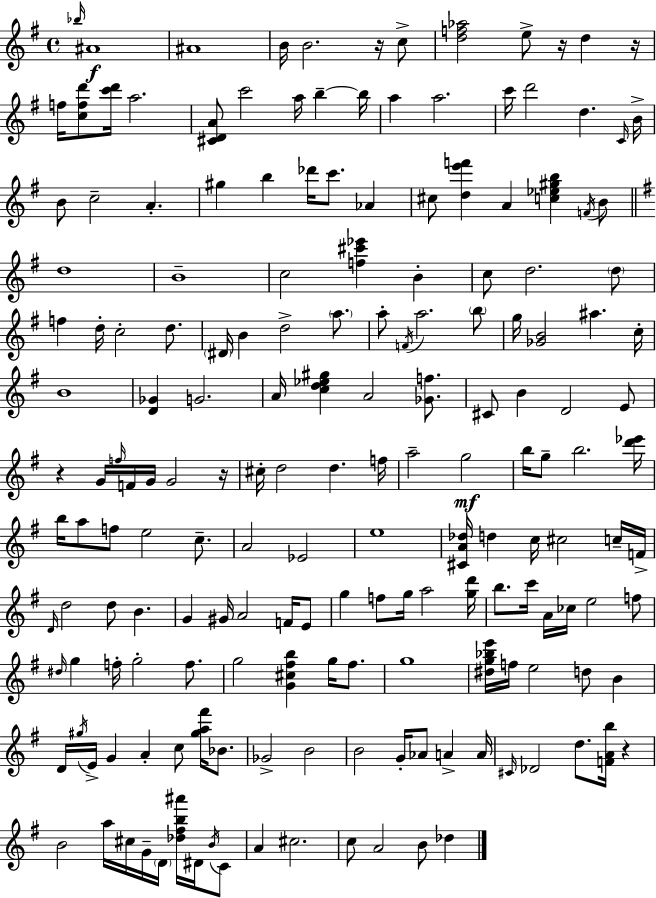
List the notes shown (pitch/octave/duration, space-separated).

{Bb5/s} A#4/w A#4/w B4/s B4/h. R/s C5/e [D5,F5,Ab5]/h E5/e R/s D5/q R/s F5/s [C5,F5,D6]/e [C6,D6]/s A5/h. [C#4,D4,A4]/e C6/h A5/s B5/q B5/s A5/q A5/h. C6/s D6/h D5/q. {C4/s} B4/s B4/e C5/h A4/q. G#5/q B5/q Db6/s C6/e. Ab4/q C#5/e [D5,E6,F6]/q A4/q [C5,Eb5,G#5,B5]/q {F4/s} B4/e D5/w B4/w C5/h [F5,C#6,Eb6]/q B4/q C5/e D5/h. D5/e F5/q D5/s C5/h D5/e. D#4/s B4/q D5/h A5/e. A5/e {F4/s} A5/h. B5/e G5/s [Gb4,B4]/h A#5/q. C5/s B4/w [D4,Gb4]/q G4/h. A4/s [C5,D5,Eb5,G#5]/q A4/h [Gb4,F5]/e. C#4/e B4/q D4/h E4/e R/q G4/s {F5/s} F4/s G4/s G4/h R/s C#5/s D5/h D5/q. F5/s A5/h G5/h B5/s G5/e B5/h. [D6,Eb6]/s B5/s A5/e F5/e E5/h C5/e. A4/h Eb4/h E5/w [C#4,A4,Db5]/s D5/q C5/s C#5/h C5/s F4/s {D4/s} D5/h D5/e B4/q. G4/q G#4/s A4/h F4/s E4/e G5/q F5/e G5/s A5/h [G5,D6]/s B5/e. C6/s A4/s Cb5/s E5/h F5/e {D#5/s} G5/q F5/s G5/h F5/e. G5/h [G4,C#5,F#5,B5]/q G5/s F#5/e. G5/w [D#5,G5,Bb5,E6]/s F5/s E5/h D5/e B4/q D4/s {G#5/s} E4/s G4/q A4/q C5/e [G#5,A5,F#6]/s Bb4/e. Gb4/h B4/h B4/h G4/s Ab4/e A4/q A4/s {C#4/s} Db4/h D5/e. [F4,A4,B5]/s R/q B4/h A5/s C#5/s G4/s D4/s [Db5,F#5,B5,A#6]/s D#4/s {B4/s} C4/e A4/q C#5/h. C5/e A4/h B4/e Db5/q